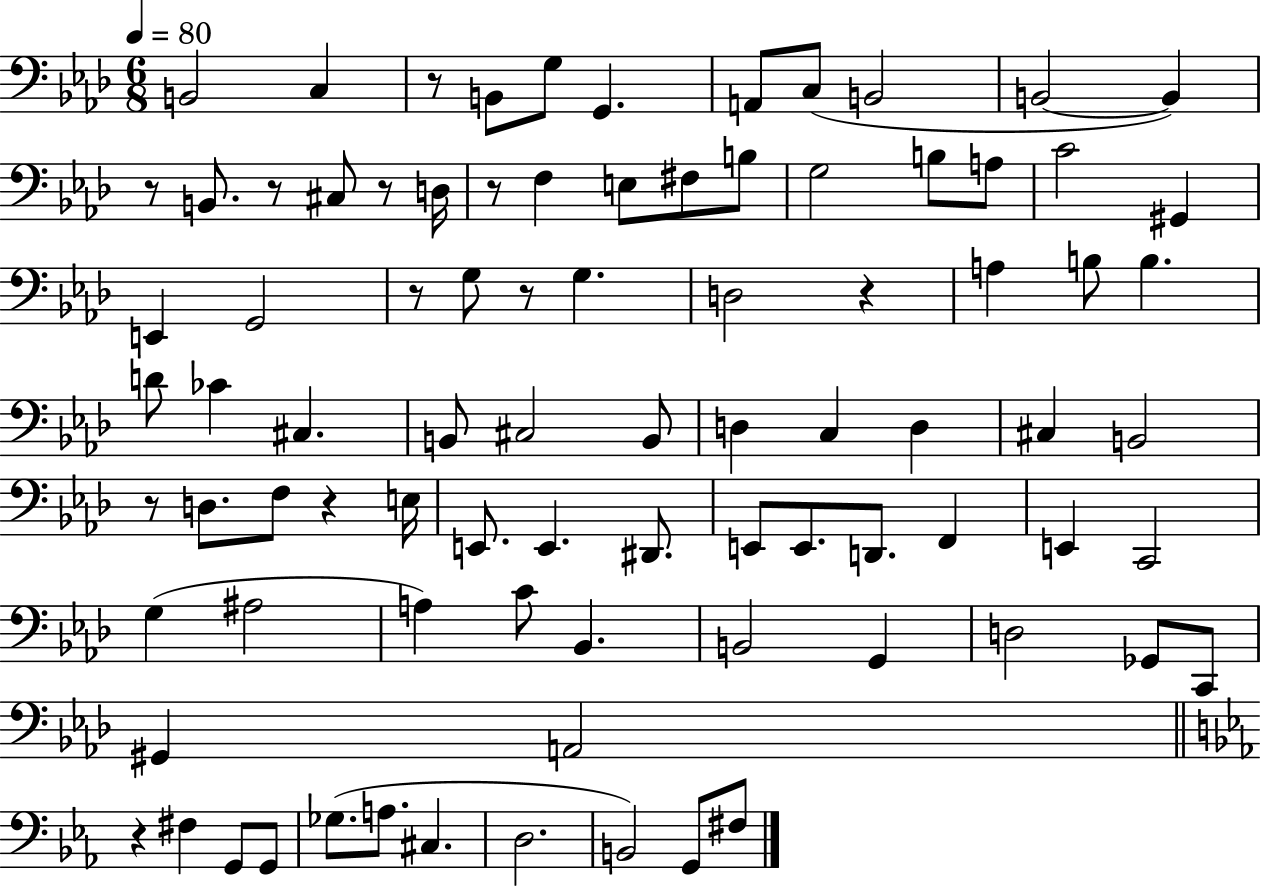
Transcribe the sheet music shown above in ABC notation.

X:1
T:
M:6/8
L:1/8
Q:1/4=80
K:Ab clef=bass
=B,,4 C,2 | z =B,, G, G,,3 | =A,, (C, =B,,4 | =B,,4- =B,,2) |
z =B,,3/2 z ^C, z =D,/2 | z F,2 =E, ^F, =B, | G,4 =B, =A, | C4 ^G,,2 |
=E,,2 G,,4 | z G, z G,3 | =D,4 z2 | =A,2 =B, =B,3 |
=D _C2 ^C,3 | =B,, ^C,4 =B,, | =D,2 C,2 =D,2 | ^C,2 =B,,4 |
z =D,3/2 F, z2 =E,/2 | =E,,3/2 =E,,3 ^D,,3/2 | =E,, =E,,3/2 =D,,3/2 F,,2 | =E,,2 C,,4 |
(G,2 ^A,4 | =A,2) C B,,3 | =B,,4 G,,2 | =D,4 _G,, C,, |
^G,,2 =A,,4 ||
K:Eb clef=bass
z2 ^F,2 G,, G,, | (_G,3/2 =A,3/2 ^C,3 | D,6 | =B,,4) G,, ^F, |]